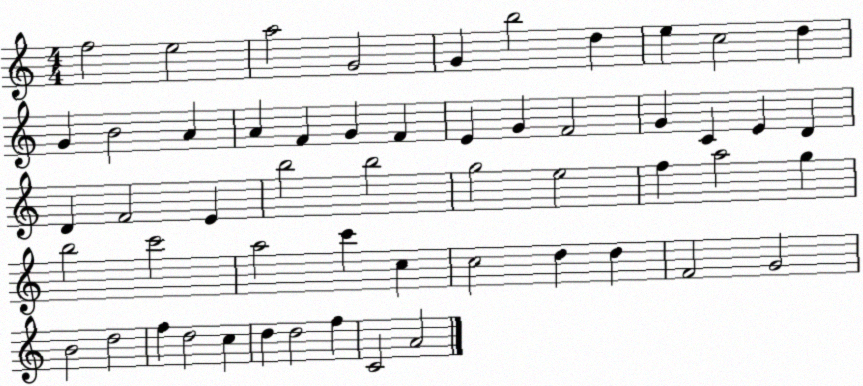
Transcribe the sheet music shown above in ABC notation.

X:1
T:
M:4/4
L:1/8
K:C
f4 e4 | a4 G4 | G2 b4 d2 | e2 c4 d2 |
G2 B4 A2 | A2 F2 G2 F2 | E2 G2 F4 | G2 C2 E2 D2 |
D2 F4 E2 | b4 b4 | g4 e4 | f2 a4 g2 |
b4 c'4 | a4 c'2 c2 | c4 d2 d2 | F4 G4 |
B4 d4 | f2 d4 c2 | d2 d4 f2 | C4 A4 |]